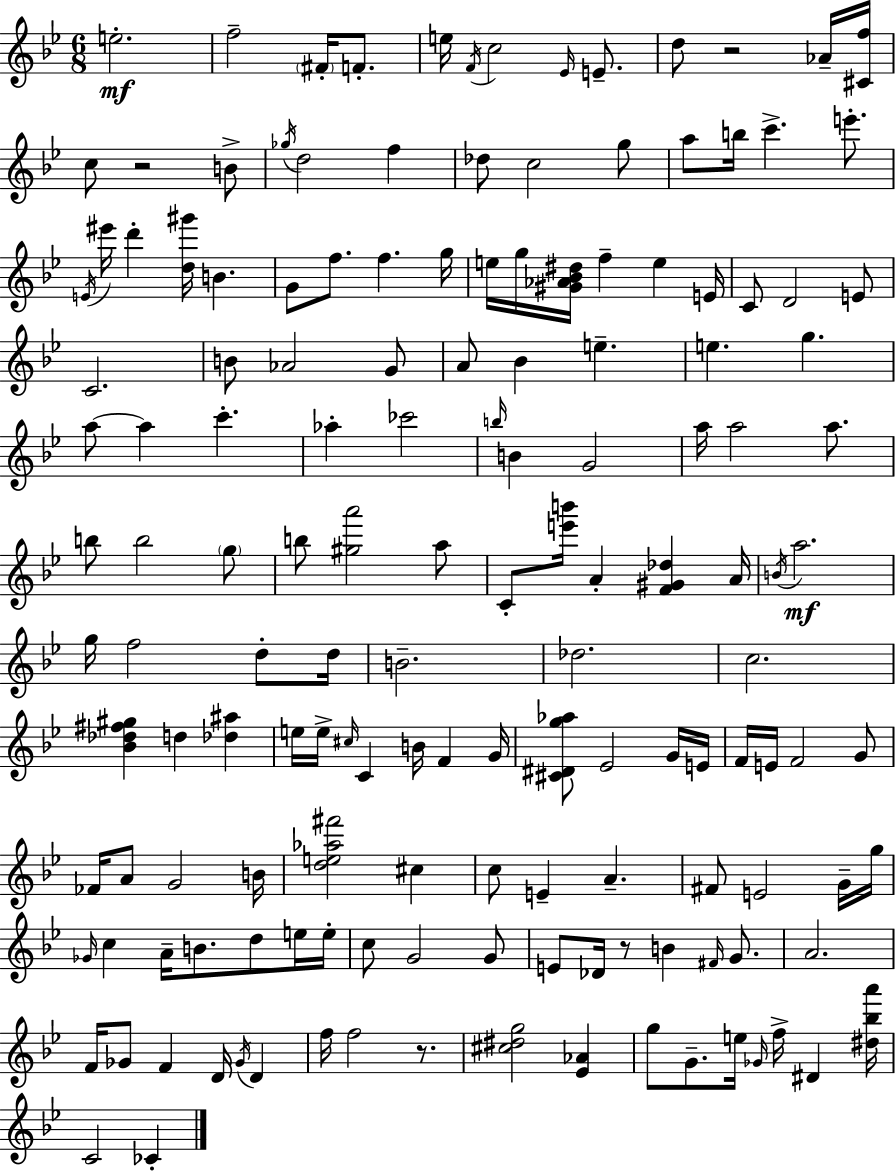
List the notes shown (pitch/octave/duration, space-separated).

E5/h. F5/h F#4/s F4/e. E5/s {F4/s} C5/h {Eb4/s} E4/e. D5/e R/h Ab4/s [C#4,F5]/s C5/e R/h B4/e {Gb5/s} D5/h F5/q Db5/e C5/h G5/e A5/e B5/s C6/q. E6/e. {E4/s} E#6/s D6/q [D5,G#6]/s B4/q. G4/e F5/e. F5/q. G5/s E5/s G5/s [G#4,Ab4,Bb4,D#5]/s F5/q E5/q E4/s C4/e D4/h E4/e C4/h. B4/e Ab4/h G4/e A4/e Bb4/q E5/q. E5/q. G5/q. A5/e A5/q C6/q. Ab5/q Cb6/h {B5/s} B4/q G4/h A5/s A5/h A5/e. B5/e B5/h G5/e B5/e [G#5,A6]/h A5/e C4/e [E6,B6]/s A4/q [F4,G#4,Db5]/q A4/s {B4/s} A5/h. G5/s F5/h D5/e D5/s B4/h. Db5/h. C5/h. [Bb4,Db5,F#5,G#5]/q D5/q [Db5,A#5]/q E5/s E5/s {C#5/s} C4/q B4/s F4/q G4/s [C#4,D#4,G5,Ab5]/e Eb4/h G4/s E4/s F4/s E4/s F4/h G4/e Fb4/s A4/e G4/h B4/s [D5,E5,Ab5,F#6]/h C#5/q C5/e E4/q A4/q. F#4/e E4/h G4/s G5/s {Gb4/s} C5/q A4/s B4/e. D5/e E5/s E5/s C5/e G4/h G4/e E4/e Db4/s R/e B4/q {F#4/s} G4/e. A4/h. F4/s Gb4/e F4/q D4/s {Gb4/s} D4/q F5/s F5/h R/e. [C#5,D#5,G5]/h [Eb4,Ab4]/q G5/e G4/e. E5/s {Gb4/s} F5/s D#4/q [D#5,Bb5,A6]/s C4/h Cb4/q